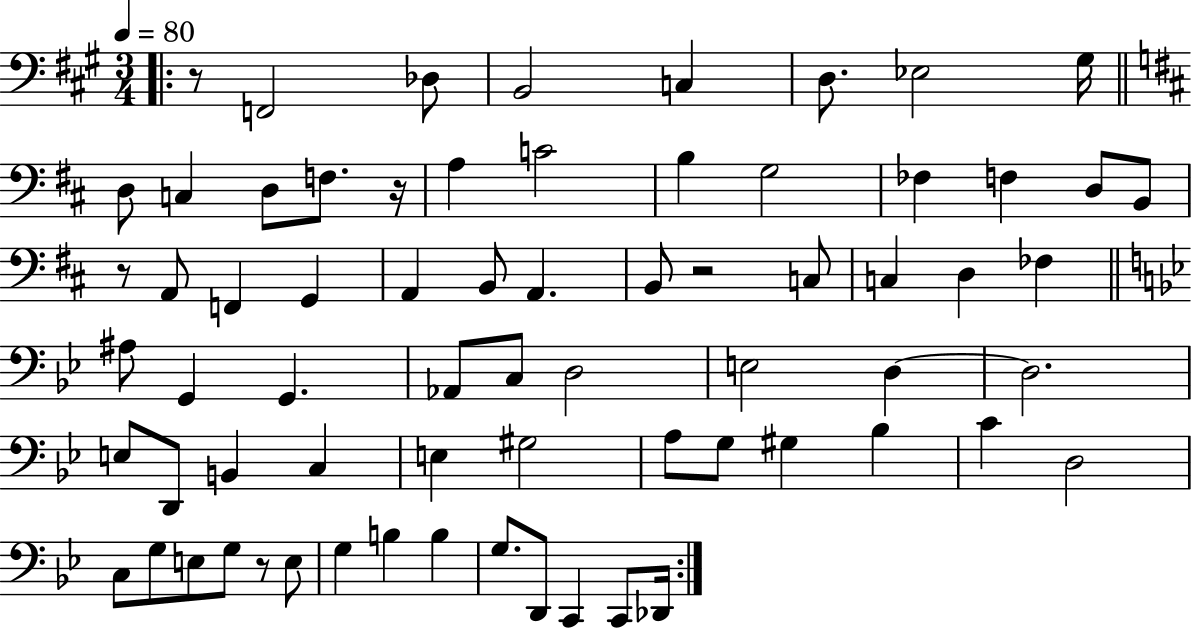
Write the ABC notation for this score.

X:1
T:
M:3/4
L:1/8
Q:1/4=80
K:A clef=bass
|: z =F,,4 _D, | B,,4 =C,2 | D,3/2 _E,4 G,/2 ||
K:D clef=bass
D, =C,2 D, =F,3/2 z/2 | A,2 =C4 | B,2 G,4 | _F,2 =F,2 D, B,, |
z A,, =F,,2 G,,2 | A,,2 B,, A,,3 | B,, z4 =C, | =C,2 D,2 _F,2 ||
K:Bb clef=bass
^A, G,,2 G,,3 | _A,, C, D,4 | =E,4 D,2- | D,6 |
=E, D,, =B,,2 C,2 | =E,2 ^G,4 | A, G, ^G,2 B,2 | C2 D,4 |
C, G, =E, G, z =E, | G,2 =B,2 =B,2 | G,3/2 D,, C,,2 C,, _D,,/2 :|